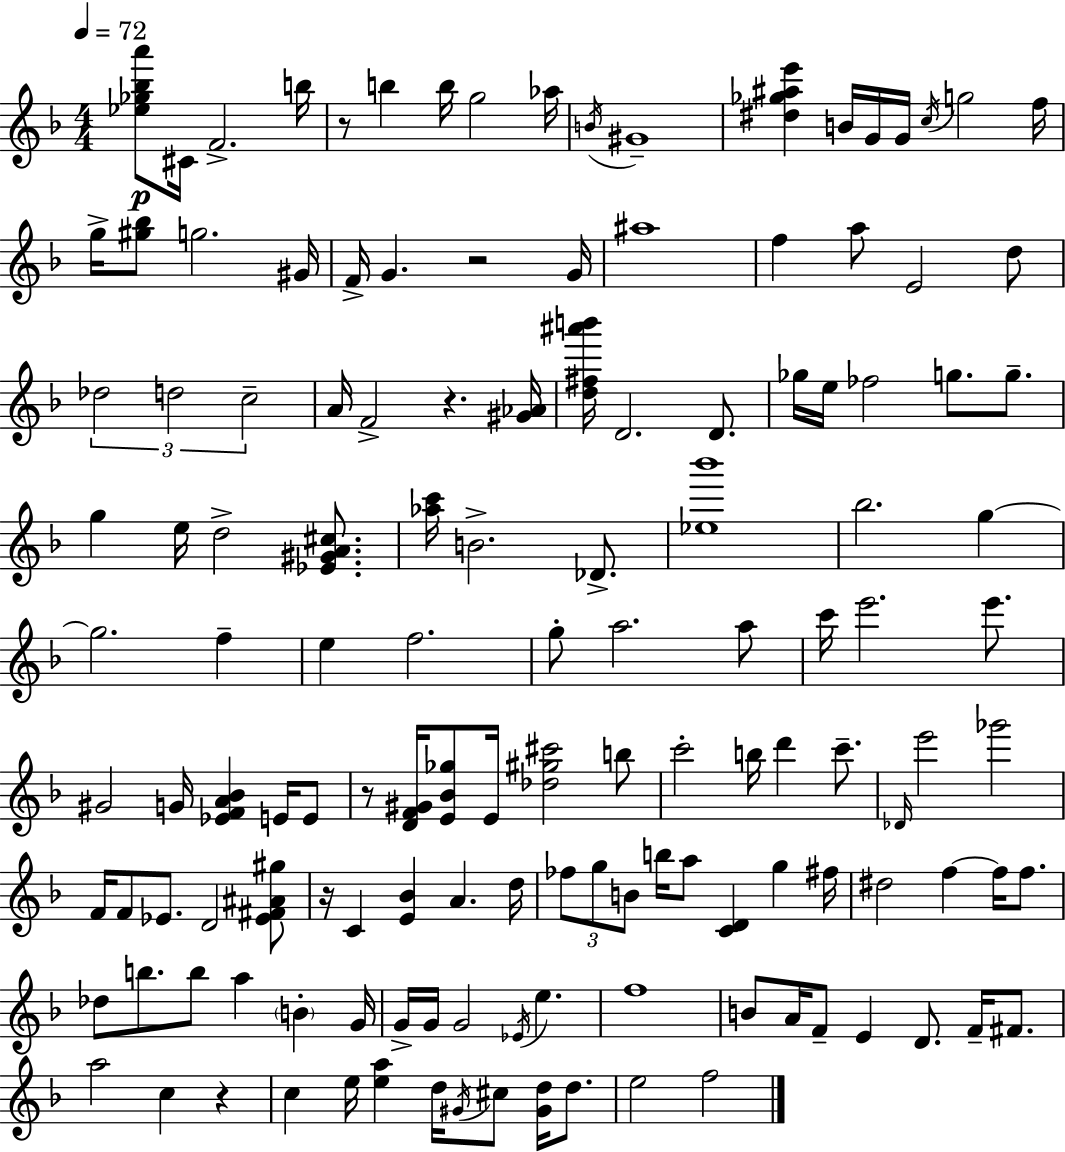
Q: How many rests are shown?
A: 6